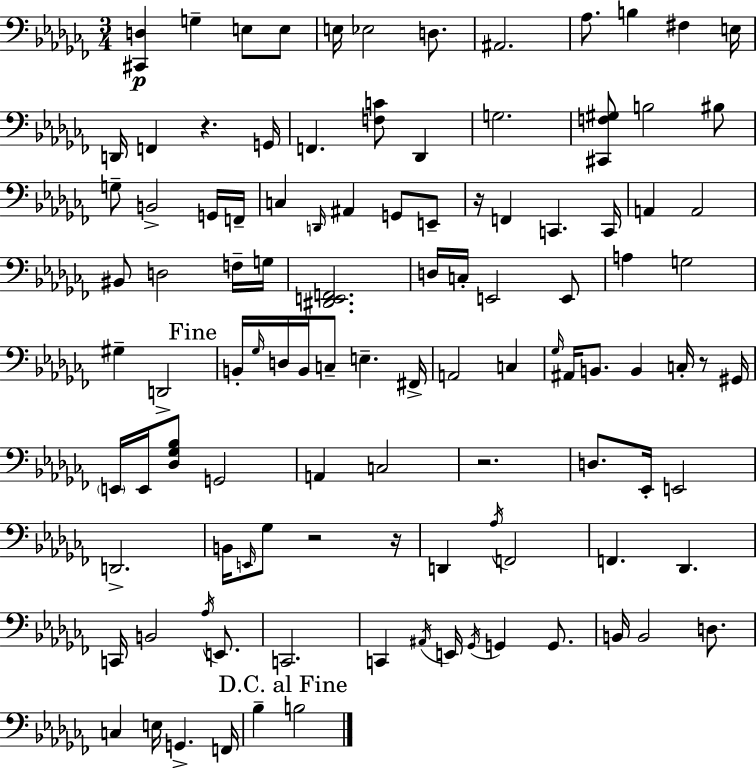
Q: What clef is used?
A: bass